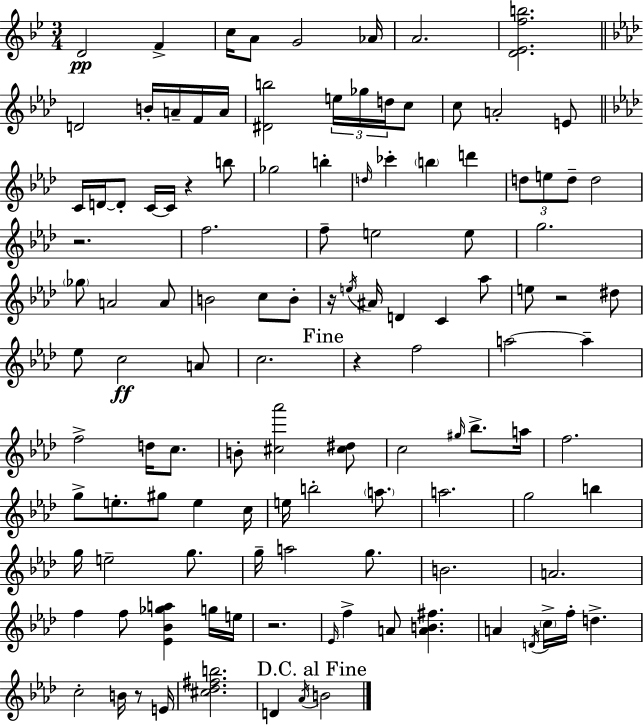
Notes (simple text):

D4/h F4/q C5/s A4/e G4/h Ab4/s A4/h. [D4,Eb4,F5,B5]/h. D4/h B4/s A4/s F4/s A4/s [D#4,B5]/h 3(E5/s Gb5/s D5/s) C5/e C5/e A4/h E4/e C4/s D4/s D4/e C4/s C4/s R/q B5/e Gb5/h B5/q {D5/s} Cb6/q B5/q D6/q 3(D5/e E5/e D5/e) D5/h R/h. F5/h. F5/e E5/h E5/e G5/h. Gb5/e A4/h A4/e B4/h C5/e B4/e R/s {E5/s} A#4/s D4/q C4/q Ab5/e E5/e R/h D#5/e Eb5/e C5/h A4/e C5/h. R/q F5/h A5/h A5/q F5/h D5/s C5/e. B4/e [C#5,Ab6]/h [C#5,D#5]/e C5/h {G#5/s} Bb5/e. A5/s F5/h. G5/e E5/e. G#5/e E5/q C5/s E5/s B5/h A5/e. A5/h. G5/h B5/q G5/s E5/h G5/e. G5/s A5/h G5/e. B4/h. A4/h. F5/q F5/e [Eb4,Bb4,Gb5,A5]/q G5/s E5/s R/h. {Eb4/s} F5/q A4/e [A4,B4,F#5]/q. A4/q {D4/s} C5/s F5/s D5/q. C5/h B4/s R/e E4/s [C#5,Db5,F#5,B5]/h. D4/q {Ab4/s} B4/h